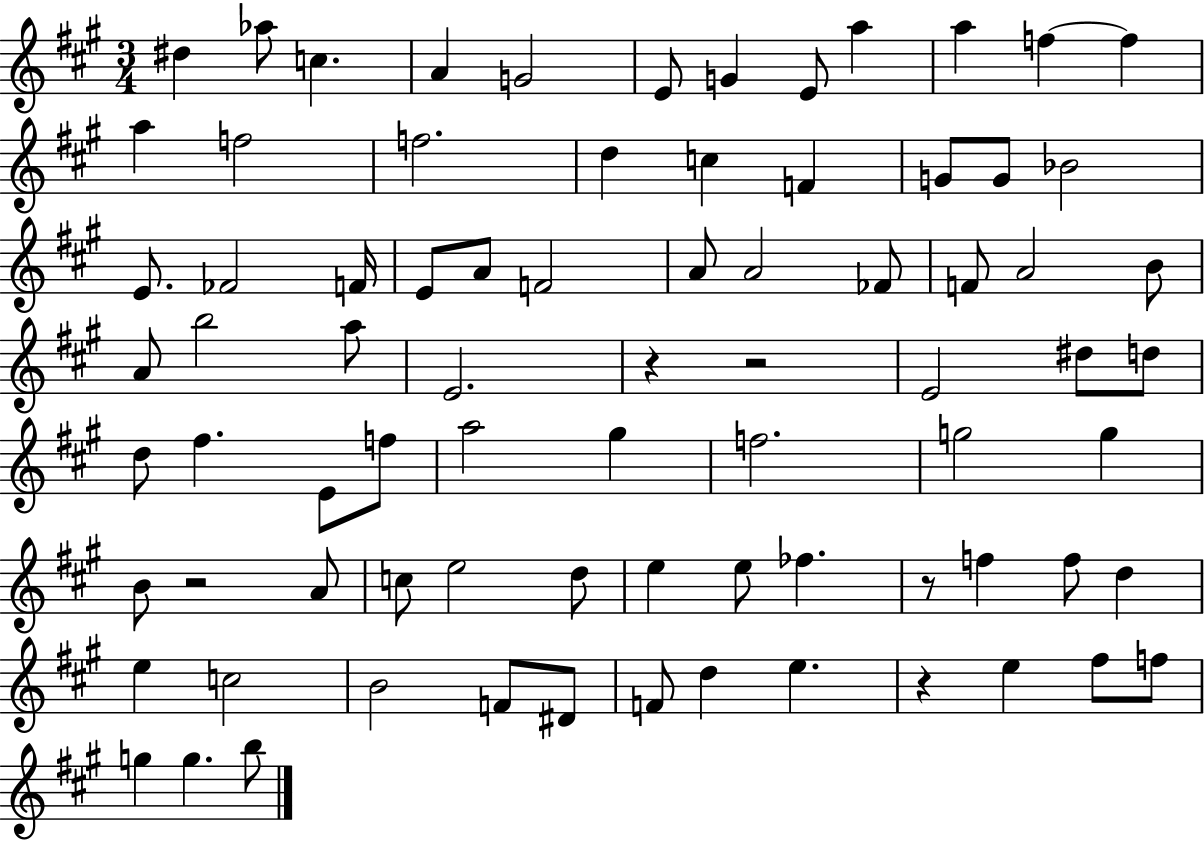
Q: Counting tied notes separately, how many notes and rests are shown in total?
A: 79